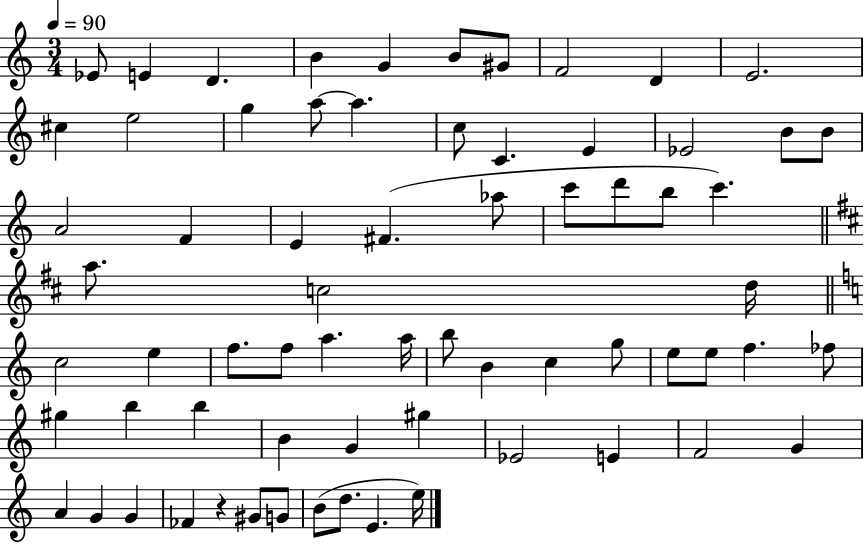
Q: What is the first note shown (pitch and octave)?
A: Eb4